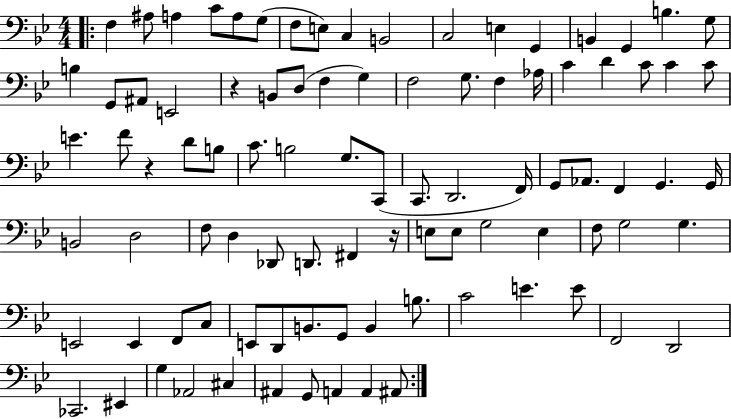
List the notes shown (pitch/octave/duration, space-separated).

F3/q A#3/e A3/q C4/e A3/e G3/e F3/e E3/e C3/q B2/h C3/h E3/q G2/q B2/q G2/q B3/q. G3/e B3/q G2/e A#2/e E2/h R/q B2/e D3/e F3/q G3/q F3/h G3/e. F3/q Ab3/s C4/q D4/q C4/e C4/q C4/e E4/q. F4/e R/q D4/e B3/e C4/e. B3/h G3/e. C2/e C2/e. D2/h. F2/s G2/e Ab2/e. F2/q G2/q. G2/s B2/h D3/h F3/e D3/q Db2/e D2/e. F#2/q R/s E3/e E3/e G3/h E3/q F3/e G3/h G3/q. E2/h E2/q F2/e C3/e E2/e D2/e B2/e. G2/e B2/q B3/e. C4/h E4/q. E4/e F2/h D2/h Cb2/h. E#2/q G3/q Ab2/h C#3/q A#2/q G2/e A2/q A2/q A#2/e